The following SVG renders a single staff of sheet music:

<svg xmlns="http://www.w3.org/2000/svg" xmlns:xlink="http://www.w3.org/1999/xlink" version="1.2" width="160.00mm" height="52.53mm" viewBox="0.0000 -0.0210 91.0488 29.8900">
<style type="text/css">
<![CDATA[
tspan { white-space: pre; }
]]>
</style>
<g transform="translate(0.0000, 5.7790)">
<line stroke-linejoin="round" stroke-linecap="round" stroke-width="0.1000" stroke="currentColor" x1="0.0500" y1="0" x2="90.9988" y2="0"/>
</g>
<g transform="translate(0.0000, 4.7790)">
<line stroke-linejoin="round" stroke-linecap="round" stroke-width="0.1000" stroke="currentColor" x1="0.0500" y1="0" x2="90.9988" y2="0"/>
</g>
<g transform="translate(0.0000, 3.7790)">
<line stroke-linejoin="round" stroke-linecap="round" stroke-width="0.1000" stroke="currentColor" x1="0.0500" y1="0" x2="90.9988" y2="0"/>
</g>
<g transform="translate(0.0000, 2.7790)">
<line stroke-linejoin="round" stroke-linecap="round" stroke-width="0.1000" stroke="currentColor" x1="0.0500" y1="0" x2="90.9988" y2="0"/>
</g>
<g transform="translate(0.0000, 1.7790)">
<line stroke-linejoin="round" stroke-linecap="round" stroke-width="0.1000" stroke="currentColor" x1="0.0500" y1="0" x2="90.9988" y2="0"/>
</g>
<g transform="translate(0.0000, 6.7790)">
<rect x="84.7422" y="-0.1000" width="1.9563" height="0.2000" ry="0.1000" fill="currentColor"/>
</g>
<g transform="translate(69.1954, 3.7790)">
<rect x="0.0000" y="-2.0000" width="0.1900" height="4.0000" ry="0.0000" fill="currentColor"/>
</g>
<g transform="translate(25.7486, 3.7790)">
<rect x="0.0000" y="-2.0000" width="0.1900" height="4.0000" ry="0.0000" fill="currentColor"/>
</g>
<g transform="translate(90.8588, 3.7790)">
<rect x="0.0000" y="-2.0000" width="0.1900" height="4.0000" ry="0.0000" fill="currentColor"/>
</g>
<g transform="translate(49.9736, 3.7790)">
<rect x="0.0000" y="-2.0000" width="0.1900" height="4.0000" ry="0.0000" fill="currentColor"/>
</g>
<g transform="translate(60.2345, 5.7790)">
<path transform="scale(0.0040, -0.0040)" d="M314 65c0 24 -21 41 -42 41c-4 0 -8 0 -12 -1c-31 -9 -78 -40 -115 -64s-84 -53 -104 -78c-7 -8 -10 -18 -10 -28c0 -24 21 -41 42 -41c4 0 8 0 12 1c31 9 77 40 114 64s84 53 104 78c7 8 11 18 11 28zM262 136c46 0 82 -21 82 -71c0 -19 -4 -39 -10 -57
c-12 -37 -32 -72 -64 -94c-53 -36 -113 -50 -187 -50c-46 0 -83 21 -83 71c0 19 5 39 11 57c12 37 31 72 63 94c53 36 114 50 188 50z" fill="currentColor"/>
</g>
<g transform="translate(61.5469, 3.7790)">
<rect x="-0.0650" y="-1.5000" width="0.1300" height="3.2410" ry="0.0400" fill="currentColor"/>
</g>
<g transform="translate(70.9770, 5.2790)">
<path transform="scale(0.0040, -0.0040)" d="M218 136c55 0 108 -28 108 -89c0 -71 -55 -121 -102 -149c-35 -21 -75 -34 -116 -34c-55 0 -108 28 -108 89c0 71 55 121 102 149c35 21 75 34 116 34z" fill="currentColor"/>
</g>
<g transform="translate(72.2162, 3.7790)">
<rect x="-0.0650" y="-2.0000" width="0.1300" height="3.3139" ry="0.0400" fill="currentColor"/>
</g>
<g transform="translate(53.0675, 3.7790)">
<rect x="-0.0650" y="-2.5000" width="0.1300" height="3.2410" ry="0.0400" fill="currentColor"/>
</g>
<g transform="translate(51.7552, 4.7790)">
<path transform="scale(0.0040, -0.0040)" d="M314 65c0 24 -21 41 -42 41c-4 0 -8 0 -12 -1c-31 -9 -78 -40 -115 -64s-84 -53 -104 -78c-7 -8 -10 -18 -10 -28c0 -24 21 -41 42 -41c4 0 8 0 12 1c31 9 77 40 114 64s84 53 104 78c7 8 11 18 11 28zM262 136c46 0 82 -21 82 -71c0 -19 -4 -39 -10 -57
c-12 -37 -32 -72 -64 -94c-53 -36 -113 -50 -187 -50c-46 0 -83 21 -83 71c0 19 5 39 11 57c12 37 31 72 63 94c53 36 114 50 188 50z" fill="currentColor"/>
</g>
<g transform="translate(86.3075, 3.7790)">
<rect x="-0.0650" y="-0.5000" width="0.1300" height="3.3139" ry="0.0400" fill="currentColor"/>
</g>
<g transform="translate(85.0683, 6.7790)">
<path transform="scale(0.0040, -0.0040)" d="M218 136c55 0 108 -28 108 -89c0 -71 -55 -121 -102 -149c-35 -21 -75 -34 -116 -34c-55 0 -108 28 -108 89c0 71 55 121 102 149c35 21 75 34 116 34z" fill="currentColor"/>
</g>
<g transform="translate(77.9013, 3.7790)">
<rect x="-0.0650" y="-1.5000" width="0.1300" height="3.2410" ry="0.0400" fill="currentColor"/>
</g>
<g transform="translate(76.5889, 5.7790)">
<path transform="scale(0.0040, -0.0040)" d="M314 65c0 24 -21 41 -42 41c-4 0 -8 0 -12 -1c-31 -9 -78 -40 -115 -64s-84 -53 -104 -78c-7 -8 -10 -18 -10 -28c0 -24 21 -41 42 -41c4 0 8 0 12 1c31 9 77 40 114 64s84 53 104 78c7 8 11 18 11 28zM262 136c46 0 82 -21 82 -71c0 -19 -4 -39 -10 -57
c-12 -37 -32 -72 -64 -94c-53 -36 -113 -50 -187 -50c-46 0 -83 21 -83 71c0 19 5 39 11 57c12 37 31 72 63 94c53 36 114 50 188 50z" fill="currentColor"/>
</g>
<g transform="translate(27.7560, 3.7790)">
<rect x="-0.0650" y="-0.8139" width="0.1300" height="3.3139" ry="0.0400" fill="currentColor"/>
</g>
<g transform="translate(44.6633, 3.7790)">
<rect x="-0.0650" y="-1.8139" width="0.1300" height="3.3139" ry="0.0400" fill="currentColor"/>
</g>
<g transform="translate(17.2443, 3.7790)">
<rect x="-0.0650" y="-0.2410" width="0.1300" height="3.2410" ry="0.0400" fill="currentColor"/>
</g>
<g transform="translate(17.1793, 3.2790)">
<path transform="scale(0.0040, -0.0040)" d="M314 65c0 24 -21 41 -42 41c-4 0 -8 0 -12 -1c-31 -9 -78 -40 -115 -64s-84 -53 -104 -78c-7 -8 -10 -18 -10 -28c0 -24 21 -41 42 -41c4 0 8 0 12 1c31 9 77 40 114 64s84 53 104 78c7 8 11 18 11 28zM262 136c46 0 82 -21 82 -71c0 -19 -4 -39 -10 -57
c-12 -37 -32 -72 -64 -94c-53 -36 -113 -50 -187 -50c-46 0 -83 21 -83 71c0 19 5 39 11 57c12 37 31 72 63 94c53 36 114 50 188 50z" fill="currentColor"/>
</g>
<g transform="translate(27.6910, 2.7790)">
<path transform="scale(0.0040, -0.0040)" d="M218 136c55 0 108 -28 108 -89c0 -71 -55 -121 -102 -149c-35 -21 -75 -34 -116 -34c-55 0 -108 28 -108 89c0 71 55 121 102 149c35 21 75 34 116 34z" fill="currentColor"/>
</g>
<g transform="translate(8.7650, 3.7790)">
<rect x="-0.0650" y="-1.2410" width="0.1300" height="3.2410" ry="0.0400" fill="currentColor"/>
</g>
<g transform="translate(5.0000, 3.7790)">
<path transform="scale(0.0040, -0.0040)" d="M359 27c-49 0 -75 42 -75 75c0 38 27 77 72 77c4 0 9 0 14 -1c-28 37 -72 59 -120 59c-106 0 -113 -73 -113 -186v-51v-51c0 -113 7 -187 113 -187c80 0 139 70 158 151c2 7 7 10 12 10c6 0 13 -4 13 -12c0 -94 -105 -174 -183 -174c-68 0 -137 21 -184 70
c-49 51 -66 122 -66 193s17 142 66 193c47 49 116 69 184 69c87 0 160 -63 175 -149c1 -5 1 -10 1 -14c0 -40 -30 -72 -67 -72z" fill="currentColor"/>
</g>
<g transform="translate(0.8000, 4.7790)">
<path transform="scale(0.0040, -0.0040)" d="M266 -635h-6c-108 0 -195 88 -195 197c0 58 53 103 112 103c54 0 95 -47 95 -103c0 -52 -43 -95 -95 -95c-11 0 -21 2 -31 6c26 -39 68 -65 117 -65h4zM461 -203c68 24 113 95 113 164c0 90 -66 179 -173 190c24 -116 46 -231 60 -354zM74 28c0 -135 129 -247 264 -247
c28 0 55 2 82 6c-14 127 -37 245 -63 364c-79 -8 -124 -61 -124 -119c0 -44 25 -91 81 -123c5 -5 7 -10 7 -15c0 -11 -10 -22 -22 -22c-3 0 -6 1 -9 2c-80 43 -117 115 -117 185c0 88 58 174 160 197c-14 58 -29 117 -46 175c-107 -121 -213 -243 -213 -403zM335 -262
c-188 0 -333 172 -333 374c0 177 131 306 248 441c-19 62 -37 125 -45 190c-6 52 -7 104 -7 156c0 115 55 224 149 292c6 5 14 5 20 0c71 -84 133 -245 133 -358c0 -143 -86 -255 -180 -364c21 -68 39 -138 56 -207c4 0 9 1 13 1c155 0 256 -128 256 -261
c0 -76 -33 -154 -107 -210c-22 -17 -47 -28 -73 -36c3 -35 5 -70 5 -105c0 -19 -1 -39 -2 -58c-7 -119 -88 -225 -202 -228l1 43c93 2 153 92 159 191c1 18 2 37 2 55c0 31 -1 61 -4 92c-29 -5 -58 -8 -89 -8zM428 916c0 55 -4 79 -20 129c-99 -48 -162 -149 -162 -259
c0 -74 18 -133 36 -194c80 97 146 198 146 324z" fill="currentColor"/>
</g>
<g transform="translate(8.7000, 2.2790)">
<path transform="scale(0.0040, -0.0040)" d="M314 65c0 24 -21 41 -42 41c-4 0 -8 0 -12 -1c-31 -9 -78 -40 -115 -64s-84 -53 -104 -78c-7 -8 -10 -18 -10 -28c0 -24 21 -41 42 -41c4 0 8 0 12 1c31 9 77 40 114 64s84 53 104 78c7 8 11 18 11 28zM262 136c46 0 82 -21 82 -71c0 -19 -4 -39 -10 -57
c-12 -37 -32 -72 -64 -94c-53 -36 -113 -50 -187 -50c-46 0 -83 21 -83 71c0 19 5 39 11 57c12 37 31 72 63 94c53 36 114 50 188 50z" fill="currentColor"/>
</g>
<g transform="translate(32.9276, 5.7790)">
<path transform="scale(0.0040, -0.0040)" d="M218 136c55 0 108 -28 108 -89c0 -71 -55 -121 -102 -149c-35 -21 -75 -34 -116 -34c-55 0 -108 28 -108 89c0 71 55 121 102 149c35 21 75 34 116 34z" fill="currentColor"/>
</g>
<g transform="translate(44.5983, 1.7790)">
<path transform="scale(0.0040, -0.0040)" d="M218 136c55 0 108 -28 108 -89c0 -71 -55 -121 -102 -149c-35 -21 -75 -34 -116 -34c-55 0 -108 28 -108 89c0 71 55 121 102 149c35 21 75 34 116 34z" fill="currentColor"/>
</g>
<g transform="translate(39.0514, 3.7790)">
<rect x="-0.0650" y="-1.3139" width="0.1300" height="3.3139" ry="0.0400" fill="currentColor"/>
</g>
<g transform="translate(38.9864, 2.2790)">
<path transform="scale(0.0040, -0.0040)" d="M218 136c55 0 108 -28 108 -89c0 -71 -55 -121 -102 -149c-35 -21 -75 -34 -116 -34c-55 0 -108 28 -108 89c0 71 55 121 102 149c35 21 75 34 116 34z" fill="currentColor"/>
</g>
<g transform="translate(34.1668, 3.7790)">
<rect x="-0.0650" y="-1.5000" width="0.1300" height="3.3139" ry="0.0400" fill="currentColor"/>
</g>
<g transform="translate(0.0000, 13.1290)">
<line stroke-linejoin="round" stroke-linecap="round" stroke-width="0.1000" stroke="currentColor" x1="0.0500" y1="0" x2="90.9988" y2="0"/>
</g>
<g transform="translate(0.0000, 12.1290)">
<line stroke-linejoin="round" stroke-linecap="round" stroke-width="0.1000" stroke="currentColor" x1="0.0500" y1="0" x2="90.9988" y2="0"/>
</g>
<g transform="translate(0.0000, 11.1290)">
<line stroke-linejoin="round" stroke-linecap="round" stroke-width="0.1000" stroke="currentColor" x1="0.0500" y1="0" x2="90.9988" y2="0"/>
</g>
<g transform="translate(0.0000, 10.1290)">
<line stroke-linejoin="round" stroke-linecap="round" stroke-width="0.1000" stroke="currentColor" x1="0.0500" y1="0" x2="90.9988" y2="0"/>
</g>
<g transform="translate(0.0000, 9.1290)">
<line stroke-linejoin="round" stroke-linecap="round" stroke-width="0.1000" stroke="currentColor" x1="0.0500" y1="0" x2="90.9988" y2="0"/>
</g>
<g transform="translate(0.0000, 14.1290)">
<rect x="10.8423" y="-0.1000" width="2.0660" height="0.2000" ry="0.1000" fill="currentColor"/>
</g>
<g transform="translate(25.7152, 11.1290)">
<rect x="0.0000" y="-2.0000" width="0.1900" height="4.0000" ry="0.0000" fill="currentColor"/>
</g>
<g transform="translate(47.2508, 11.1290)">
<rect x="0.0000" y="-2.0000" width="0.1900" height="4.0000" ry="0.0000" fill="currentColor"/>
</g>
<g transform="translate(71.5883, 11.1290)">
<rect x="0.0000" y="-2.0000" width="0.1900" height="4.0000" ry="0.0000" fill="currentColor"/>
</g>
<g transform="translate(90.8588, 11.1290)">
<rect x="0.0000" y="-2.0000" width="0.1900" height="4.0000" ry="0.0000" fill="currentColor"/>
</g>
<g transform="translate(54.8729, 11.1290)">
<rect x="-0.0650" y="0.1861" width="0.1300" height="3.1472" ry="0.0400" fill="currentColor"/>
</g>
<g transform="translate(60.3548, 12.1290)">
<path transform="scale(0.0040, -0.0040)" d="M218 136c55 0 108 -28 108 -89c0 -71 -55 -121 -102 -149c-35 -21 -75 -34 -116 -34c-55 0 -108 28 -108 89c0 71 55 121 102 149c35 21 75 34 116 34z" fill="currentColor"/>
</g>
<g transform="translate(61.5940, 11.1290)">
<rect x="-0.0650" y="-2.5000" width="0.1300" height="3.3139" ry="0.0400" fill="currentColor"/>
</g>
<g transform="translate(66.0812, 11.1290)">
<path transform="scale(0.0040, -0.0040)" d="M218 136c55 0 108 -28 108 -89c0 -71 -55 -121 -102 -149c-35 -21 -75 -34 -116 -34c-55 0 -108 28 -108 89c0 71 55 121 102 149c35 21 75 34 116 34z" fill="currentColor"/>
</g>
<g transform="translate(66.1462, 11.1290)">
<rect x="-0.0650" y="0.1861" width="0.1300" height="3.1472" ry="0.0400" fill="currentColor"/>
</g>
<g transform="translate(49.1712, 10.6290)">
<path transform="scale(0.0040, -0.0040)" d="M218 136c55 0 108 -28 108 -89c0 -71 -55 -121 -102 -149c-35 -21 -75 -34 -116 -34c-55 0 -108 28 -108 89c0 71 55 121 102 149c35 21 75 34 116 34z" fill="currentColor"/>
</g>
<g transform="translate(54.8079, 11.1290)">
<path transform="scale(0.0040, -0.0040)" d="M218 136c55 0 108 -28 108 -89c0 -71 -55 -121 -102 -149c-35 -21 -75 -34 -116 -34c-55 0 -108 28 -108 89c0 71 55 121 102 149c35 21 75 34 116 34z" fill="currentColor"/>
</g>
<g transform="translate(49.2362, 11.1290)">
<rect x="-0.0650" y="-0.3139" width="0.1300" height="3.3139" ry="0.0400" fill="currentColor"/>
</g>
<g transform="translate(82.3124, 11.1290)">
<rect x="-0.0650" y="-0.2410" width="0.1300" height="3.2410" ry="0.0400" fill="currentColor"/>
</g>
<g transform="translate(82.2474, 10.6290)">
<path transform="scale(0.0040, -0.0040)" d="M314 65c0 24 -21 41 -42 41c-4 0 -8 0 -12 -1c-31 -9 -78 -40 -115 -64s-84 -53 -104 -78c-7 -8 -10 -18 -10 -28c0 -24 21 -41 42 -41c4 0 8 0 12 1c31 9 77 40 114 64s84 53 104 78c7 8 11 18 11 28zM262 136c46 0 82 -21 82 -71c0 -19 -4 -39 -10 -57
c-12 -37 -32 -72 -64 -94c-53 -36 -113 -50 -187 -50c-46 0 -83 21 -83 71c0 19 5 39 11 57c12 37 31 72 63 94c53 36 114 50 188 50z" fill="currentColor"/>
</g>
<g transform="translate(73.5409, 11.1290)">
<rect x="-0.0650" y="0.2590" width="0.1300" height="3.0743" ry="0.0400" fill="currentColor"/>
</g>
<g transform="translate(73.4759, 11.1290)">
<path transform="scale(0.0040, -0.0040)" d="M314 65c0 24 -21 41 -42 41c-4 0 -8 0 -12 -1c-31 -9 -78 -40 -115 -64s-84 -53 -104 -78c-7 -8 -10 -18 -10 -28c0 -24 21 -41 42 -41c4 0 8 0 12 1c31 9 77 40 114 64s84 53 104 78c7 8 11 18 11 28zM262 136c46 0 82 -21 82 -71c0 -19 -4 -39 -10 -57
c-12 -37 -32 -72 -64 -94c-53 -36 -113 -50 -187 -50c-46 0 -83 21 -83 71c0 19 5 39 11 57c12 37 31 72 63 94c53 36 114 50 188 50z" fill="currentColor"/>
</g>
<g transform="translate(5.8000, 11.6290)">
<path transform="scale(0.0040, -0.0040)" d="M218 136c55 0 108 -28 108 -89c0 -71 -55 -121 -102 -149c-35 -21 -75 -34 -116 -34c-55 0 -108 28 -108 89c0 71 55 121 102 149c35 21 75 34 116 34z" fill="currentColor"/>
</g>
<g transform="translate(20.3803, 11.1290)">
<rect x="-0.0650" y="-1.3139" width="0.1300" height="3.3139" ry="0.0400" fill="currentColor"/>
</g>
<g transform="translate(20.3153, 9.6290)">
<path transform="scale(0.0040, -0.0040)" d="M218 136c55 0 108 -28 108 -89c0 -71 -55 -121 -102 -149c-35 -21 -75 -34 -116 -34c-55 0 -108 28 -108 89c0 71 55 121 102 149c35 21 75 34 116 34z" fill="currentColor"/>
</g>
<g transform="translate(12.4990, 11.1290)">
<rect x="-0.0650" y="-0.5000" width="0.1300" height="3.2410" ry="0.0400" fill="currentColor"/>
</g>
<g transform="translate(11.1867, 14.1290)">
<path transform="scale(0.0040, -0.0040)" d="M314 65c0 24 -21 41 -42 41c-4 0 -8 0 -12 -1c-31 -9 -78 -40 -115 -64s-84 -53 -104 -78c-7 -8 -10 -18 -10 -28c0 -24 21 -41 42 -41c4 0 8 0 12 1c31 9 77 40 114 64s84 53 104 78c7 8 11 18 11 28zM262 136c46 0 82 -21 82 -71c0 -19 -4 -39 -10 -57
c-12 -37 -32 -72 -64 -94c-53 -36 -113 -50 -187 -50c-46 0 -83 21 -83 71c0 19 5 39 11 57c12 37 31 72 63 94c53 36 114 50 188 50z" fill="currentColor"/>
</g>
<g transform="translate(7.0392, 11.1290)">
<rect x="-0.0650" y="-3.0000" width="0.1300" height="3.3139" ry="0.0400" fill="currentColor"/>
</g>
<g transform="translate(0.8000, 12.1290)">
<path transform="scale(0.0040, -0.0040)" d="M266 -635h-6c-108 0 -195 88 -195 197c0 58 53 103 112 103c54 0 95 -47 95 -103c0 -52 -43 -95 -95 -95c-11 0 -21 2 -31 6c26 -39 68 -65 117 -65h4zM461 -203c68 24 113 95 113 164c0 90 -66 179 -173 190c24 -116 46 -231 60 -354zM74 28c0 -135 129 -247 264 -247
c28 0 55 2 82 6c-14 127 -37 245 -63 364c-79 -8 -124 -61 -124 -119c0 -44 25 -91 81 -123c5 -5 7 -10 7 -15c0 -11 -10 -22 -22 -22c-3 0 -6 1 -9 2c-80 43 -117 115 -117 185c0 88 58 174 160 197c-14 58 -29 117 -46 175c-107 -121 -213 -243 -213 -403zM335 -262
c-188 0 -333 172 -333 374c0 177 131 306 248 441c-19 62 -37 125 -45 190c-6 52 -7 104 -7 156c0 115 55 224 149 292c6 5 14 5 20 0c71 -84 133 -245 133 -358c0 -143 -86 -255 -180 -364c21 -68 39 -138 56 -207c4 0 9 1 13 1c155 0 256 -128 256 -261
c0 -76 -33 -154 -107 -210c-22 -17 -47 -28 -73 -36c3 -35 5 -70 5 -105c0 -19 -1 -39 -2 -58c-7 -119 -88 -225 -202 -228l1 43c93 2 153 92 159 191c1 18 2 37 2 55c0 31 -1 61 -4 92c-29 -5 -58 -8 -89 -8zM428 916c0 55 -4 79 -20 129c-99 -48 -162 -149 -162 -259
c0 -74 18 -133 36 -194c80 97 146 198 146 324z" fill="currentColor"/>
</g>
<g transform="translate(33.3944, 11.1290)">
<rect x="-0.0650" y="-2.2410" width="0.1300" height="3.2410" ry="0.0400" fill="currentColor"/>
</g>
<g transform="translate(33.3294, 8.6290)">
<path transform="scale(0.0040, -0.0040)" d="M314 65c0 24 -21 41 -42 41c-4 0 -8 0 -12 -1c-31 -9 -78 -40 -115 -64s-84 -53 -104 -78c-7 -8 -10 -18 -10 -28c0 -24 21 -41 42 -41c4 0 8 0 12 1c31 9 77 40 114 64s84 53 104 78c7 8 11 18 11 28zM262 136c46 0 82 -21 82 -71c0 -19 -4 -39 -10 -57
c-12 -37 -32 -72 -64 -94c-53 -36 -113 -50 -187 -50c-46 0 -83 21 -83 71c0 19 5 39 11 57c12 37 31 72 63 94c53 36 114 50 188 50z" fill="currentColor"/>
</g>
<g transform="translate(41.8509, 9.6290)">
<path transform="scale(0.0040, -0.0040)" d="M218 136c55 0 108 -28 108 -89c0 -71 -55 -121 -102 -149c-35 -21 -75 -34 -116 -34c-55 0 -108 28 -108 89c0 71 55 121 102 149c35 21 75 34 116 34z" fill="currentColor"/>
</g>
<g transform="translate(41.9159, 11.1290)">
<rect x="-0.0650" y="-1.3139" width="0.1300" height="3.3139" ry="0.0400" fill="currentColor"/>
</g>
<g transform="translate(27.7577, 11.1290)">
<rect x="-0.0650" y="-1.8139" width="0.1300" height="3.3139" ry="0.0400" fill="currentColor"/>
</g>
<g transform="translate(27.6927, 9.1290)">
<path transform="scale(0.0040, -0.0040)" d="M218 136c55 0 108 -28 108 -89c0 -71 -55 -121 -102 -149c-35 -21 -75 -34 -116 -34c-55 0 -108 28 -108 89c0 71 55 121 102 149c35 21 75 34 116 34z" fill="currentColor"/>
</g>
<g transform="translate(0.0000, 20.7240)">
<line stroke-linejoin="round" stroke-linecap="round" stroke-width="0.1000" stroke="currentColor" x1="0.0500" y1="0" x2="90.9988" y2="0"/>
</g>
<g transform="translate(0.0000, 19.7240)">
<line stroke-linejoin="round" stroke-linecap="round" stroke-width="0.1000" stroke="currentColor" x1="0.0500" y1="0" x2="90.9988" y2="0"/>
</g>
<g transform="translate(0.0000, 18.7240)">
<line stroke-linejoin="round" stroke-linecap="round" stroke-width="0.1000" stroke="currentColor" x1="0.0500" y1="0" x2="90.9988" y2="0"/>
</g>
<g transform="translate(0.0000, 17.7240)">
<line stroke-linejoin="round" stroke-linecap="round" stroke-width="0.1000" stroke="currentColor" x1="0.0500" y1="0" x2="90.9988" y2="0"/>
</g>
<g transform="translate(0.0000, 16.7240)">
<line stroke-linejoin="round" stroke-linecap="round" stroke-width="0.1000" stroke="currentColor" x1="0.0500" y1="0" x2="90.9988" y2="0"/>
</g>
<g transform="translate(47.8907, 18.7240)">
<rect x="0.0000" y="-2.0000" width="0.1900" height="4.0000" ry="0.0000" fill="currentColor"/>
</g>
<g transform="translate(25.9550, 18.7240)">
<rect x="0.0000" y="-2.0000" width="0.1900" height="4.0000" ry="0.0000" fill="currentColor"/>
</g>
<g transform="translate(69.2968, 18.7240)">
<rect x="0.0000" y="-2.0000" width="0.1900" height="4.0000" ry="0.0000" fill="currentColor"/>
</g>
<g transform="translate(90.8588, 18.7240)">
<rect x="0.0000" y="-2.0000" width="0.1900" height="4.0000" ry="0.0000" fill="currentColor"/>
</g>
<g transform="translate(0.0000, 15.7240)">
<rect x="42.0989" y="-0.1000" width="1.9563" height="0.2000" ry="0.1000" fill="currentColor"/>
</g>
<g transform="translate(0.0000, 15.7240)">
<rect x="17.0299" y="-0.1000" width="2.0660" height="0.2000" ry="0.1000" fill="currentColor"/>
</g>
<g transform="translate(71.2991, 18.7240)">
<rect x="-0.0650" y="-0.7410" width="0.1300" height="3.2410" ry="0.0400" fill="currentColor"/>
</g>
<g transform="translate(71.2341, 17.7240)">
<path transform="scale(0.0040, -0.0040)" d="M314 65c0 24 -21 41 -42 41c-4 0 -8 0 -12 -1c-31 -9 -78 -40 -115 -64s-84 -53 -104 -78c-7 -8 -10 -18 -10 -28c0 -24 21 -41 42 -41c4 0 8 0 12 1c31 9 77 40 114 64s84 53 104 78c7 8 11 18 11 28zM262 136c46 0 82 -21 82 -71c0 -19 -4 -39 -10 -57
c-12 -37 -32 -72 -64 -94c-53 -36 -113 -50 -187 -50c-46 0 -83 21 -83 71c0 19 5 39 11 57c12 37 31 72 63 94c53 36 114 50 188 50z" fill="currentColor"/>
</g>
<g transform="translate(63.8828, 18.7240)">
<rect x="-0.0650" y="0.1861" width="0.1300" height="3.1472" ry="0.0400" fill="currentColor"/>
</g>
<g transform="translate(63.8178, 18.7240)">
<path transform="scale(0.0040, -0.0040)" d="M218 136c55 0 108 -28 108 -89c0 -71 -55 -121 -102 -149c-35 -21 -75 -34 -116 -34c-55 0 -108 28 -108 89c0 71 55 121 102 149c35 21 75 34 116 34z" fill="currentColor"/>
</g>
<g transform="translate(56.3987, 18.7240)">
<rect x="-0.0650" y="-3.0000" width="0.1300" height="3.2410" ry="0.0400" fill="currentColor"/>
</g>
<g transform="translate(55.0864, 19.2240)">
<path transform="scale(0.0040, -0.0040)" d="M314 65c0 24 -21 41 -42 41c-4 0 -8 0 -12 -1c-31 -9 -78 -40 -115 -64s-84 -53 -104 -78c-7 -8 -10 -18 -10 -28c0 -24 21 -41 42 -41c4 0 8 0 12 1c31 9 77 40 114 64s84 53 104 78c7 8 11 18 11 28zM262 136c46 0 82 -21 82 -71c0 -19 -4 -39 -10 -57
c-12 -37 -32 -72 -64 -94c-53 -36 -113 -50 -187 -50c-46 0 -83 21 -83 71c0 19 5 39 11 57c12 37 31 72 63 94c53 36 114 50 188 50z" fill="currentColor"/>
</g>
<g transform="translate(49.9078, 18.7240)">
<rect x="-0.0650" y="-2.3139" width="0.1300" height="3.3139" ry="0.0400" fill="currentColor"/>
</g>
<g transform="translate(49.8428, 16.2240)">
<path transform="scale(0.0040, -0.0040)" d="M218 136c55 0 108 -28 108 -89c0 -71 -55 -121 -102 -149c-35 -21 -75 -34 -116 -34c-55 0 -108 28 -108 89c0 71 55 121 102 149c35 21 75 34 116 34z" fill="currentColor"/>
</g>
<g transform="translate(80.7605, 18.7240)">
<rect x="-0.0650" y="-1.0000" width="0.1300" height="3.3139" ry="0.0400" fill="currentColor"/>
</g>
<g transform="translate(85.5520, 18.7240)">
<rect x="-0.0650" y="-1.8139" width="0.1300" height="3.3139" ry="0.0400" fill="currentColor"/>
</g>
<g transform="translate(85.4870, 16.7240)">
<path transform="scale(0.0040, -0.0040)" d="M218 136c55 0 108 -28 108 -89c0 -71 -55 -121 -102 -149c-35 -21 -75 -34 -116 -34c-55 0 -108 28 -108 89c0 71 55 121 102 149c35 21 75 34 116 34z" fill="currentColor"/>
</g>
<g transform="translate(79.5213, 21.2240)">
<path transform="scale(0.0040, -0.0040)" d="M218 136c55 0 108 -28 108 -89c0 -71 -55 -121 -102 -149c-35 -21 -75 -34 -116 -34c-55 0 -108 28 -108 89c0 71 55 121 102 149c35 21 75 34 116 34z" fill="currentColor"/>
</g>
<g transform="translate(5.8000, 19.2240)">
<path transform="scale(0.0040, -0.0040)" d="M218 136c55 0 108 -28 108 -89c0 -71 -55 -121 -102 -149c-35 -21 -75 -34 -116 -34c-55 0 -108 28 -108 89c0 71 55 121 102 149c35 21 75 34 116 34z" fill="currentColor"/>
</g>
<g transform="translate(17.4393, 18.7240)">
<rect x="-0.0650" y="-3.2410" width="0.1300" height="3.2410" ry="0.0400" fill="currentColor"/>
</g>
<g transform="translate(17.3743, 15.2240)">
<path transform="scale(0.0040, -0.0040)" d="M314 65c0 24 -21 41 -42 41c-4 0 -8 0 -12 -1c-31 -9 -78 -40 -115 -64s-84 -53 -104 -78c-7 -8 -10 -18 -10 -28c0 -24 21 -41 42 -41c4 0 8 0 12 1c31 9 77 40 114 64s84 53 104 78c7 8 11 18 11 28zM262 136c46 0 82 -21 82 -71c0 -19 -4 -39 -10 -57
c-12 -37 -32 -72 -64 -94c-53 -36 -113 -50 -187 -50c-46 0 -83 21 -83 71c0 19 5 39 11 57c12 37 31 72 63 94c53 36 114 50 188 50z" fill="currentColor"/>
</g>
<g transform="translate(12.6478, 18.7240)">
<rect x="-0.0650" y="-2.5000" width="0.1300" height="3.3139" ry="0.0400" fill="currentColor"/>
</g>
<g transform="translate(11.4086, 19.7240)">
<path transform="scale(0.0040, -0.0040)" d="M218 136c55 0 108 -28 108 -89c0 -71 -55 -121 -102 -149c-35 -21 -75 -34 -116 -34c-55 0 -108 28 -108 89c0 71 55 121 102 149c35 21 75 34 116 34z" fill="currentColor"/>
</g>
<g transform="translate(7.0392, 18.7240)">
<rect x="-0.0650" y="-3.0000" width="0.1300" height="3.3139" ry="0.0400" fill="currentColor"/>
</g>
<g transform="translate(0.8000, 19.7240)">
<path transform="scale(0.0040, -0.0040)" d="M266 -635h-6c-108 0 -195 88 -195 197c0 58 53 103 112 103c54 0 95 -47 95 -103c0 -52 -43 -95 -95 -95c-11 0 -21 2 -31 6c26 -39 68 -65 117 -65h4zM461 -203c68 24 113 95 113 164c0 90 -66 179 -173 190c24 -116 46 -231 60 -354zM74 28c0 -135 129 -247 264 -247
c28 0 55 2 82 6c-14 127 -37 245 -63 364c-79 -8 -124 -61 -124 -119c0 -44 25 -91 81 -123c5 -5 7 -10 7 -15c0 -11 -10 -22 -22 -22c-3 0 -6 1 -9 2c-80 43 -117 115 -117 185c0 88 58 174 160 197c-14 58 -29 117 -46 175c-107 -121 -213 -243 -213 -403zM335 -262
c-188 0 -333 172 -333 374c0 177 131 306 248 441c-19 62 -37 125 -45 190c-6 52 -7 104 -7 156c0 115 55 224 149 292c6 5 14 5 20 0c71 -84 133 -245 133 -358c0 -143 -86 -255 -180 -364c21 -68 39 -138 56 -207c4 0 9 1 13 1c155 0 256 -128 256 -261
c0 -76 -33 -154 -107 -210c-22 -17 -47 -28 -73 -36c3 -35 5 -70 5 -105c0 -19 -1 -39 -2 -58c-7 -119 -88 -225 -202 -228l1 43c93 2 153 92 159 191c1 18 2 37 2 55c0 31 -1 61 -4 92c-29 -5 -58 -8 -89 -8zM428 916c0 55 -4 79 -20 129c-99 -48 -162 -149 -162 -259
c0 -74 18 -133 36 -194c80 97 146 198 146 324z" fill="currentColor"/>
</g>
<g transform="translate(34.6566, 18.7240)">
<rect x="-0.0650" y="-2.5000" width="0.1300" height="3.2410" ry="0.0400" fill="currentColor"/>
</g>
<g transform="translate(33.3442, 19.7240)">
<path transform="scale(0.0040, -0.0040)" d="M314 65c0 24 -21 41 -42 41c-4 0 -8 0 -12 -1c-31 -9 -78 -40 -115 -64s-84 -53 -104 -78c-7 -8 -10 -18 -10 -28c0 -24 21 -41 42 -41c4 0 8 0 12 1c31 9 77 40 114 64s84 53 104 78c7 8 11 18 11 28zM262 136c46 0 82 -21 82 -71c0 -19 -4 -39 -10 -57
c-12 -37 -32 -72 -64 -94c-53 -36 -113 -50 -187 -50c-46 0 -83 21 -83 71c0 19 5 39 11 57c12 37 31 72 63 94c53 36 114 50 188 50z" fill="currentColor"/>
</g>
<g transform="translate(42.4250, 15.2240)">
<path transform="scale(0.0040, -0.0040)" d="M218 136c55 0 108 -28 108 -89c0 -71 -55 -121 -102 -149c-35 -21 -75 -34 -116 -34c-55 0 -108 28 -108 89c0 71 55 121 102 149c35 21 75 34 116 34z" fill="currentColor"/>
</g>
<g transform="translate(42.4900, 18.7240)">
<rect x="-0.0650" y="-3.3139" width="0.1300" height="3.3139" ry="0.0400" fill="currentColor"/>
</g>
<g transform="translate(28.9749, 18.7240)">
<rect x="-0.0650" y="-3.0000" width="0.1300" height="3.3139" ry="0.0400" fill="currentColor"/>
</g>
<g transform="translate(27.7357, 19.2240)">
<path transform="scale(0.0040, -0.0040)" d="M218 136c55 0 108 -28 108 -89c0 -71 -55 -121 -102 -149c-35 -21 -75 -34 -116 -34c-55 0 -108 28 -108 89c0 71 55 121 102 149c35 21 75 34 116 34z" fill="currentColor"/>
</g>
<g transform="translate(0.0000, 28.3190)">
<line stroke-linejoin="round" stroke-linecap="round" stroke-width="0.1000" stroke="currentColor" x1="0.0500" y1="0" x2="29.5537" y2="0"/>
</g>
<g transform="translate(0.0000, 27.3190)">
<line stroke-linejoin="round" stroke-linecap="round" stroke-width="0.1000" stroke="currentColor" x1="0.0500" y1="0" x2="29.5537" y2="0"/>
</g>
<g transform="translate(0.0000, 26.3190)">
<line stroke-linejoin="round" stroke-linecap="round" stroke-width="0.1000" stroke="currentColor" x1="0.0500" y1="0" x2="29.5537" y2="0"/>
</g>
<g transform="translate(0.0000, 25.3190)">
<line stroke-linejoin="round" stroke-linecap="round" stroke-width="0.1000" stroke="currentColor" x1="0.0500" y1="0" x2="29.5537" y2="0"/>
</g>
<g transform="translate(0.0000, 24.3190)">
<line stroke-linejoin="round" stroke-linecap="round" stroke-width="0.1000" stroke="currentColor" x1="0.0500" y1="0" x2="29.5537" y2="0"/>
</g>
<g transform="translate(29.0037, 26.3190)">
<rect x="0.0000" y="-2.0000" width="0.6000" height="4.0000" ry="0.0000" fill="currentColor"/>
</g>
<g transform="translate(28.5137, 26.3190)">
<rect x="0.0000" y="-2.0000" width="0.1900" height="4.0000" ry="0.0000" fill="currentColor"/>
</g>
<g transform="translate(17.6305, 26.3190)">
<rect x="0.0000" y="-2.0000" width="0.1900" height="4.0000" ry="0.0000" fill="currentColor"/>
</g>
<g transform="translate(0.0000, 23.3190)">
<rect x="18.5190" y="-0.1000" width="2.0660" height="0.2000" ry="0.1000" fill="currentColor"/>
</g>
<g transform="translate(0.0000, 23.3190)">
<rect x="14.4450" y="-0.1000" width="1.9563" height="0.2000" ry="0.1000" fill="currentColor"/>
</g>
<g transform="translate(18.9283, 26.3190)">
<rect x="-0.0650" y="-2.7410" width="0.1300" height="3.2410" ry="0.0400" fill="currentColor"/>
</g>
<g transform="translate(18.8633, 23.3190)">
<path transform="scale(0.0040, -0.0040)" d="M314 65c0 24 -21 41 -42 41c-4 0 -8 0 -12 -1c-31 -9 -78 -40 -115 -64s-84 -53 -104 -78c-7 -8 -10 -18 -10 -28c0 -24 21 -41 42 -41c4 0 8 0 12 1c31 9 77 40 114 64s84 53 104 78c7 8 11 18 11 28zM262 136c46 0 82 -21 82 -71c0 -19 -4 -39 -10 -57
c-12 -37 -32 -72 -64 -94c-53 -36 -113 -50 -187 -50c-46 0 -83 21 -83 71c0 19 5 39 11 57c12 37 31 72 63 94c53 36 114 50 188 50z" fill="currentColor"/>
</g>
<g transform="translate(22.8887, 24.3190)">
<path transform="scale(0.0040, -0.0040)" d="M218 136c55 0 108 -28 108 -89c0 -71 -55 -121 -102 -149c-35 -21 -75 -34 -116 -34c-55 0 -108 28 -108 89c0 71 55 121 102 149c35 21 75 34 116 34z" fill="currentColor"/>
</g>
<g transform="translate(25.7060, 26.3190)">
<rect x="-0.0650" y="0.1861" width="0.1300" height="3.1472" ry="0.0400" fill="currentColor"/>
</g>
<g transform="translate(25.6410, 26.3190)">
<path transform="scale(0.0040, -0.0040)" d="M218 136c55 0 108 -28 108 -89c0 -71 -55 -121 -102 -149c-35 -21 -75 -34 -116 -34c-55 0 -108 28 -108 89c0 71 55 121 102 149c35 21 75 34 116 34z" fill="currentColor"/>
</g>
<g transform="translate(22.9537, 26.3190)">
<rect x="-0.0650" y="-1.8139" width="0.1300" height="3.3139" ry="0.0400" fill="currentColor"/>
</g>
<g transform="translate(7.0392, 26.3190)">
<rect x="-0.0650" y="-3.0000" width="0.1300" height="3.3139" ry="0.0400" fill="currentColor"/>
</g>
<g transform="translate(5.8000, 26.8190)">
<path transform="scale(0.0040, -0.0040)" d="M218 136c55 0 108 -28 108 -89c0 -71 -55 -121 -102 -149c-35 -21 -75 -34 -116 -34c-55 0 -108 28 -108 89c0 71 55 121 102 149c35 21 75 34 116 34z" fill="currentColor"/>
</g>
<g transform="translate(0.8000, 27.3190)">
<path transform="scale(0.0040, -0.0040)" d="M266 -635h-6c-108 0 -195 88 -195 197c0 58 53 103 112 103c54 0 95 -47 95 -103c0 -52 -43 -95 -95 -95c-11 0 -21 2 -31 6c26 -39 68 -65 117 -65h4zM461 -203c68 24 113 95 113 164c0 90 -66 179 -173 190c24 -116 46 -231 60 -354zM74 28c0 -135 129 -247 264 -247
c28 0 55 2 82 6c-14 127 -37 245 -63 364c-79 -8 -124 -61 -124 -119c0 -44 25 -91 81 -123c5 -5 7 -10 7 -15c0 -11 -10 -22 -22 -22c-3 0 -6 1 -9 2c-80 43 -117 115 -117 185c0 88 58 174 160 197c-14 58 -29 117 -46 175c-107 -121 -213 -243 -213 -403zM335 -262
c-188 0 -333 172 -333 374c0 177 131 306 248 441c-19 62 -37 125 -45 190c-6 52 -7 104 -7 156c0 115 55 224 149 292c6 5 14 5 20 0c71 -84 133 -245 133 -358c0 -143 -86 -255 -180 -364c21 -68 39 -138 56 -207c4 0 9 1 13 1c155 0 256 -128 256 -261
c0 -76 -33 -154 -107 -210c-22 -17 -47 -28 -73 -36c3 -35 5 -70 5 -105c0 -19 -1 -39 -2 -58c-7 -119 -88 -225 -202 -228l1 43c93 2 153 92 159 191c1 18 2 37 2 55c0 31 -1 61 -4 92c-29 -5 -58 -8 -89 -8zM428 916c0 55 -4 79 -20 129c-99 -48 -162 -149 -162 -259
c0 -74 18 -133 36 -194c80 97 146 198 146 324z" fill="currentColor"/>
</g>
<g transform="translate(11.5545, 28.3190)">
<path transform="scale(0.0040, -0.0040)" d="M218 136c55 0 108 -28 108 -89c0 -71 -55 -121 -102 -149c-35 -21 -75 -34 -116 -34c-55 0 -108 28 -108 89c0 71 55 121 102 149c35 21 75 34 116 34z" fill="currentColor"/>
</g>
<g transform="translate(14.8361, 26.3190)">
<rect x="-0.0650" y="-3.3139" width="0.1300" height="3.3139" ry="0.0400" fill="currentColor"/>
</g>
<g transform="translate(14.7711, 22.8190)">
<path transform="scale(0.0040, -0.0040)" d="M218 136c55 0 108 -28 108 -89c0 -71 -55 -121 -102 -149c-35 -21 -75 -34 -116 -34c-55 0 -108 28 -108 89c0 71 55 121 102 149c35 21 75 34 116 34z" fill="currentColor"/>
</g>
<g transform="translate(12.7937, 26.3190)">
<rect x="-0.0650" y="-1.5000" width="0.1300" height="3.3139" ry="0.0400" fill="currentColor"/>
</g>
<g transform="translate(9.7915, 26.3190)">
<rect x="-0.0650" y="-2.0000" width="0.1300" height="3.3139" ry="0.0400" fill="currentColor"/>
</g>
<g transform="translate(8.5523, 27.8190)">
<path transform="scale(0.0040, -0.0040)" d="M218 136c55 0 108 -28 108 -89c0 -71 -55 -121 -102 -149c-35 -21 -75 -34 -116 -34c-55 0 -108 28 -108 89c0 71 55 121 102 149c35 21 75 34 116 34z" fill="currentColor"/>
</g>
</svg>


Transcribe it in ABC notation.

X:1
T:
M:C
L:1/8
K:C
e4 c4 | d2 E2 e2 f2 | G4 E4 | F2 E4 C2 |
A2 C4 e2 | f2 g4 e2 | c2 B2 G2 B2 | B4 c4 |
A2 G2 b4 | A2 G4 b2 | g2 A4 B2 | d4 D2 f2 |
A2 F2 E2 b2 | a4 f2 B2 |]